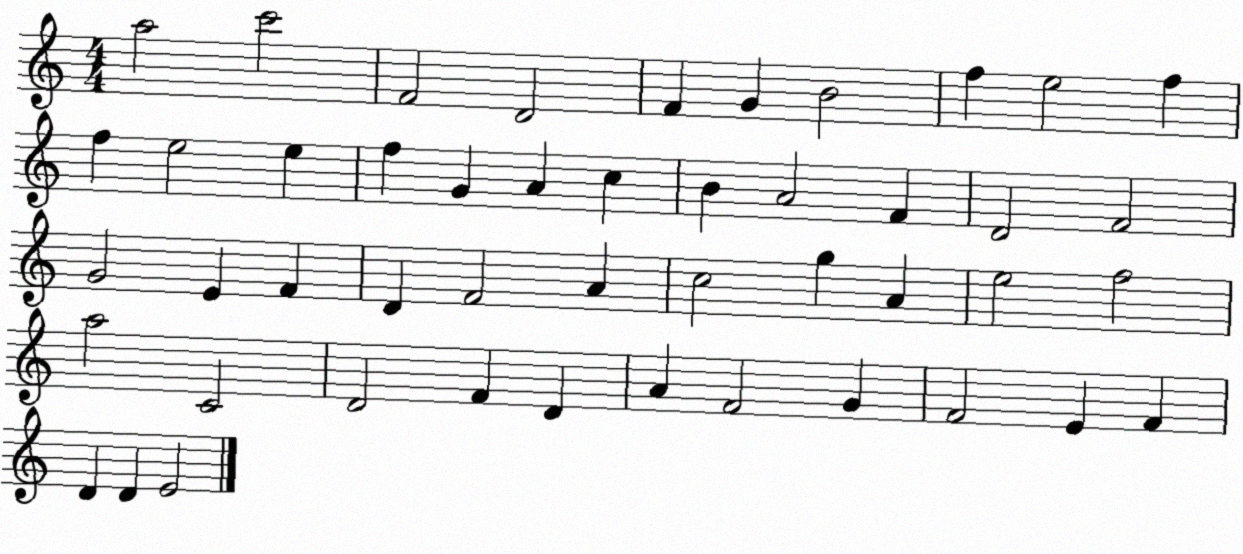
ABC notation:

X:1
T:
M:4/4
L:1/8
K:C
a4 c'4 | F4 D4 | F2 G2 B4 | f2 e4 f2 |
f2 e4 e2 | f2 G2 A2 c2 | B2 A4 F2 | D4 F4 |
G4 E2 F2 | D2 F4 A2 | c4 g2 A2 | e4 f4 |
a4 C4 | D4 F2 D2 | A2 F4 G2 | F4 E2 F2 |
D2 D2 E4 |]